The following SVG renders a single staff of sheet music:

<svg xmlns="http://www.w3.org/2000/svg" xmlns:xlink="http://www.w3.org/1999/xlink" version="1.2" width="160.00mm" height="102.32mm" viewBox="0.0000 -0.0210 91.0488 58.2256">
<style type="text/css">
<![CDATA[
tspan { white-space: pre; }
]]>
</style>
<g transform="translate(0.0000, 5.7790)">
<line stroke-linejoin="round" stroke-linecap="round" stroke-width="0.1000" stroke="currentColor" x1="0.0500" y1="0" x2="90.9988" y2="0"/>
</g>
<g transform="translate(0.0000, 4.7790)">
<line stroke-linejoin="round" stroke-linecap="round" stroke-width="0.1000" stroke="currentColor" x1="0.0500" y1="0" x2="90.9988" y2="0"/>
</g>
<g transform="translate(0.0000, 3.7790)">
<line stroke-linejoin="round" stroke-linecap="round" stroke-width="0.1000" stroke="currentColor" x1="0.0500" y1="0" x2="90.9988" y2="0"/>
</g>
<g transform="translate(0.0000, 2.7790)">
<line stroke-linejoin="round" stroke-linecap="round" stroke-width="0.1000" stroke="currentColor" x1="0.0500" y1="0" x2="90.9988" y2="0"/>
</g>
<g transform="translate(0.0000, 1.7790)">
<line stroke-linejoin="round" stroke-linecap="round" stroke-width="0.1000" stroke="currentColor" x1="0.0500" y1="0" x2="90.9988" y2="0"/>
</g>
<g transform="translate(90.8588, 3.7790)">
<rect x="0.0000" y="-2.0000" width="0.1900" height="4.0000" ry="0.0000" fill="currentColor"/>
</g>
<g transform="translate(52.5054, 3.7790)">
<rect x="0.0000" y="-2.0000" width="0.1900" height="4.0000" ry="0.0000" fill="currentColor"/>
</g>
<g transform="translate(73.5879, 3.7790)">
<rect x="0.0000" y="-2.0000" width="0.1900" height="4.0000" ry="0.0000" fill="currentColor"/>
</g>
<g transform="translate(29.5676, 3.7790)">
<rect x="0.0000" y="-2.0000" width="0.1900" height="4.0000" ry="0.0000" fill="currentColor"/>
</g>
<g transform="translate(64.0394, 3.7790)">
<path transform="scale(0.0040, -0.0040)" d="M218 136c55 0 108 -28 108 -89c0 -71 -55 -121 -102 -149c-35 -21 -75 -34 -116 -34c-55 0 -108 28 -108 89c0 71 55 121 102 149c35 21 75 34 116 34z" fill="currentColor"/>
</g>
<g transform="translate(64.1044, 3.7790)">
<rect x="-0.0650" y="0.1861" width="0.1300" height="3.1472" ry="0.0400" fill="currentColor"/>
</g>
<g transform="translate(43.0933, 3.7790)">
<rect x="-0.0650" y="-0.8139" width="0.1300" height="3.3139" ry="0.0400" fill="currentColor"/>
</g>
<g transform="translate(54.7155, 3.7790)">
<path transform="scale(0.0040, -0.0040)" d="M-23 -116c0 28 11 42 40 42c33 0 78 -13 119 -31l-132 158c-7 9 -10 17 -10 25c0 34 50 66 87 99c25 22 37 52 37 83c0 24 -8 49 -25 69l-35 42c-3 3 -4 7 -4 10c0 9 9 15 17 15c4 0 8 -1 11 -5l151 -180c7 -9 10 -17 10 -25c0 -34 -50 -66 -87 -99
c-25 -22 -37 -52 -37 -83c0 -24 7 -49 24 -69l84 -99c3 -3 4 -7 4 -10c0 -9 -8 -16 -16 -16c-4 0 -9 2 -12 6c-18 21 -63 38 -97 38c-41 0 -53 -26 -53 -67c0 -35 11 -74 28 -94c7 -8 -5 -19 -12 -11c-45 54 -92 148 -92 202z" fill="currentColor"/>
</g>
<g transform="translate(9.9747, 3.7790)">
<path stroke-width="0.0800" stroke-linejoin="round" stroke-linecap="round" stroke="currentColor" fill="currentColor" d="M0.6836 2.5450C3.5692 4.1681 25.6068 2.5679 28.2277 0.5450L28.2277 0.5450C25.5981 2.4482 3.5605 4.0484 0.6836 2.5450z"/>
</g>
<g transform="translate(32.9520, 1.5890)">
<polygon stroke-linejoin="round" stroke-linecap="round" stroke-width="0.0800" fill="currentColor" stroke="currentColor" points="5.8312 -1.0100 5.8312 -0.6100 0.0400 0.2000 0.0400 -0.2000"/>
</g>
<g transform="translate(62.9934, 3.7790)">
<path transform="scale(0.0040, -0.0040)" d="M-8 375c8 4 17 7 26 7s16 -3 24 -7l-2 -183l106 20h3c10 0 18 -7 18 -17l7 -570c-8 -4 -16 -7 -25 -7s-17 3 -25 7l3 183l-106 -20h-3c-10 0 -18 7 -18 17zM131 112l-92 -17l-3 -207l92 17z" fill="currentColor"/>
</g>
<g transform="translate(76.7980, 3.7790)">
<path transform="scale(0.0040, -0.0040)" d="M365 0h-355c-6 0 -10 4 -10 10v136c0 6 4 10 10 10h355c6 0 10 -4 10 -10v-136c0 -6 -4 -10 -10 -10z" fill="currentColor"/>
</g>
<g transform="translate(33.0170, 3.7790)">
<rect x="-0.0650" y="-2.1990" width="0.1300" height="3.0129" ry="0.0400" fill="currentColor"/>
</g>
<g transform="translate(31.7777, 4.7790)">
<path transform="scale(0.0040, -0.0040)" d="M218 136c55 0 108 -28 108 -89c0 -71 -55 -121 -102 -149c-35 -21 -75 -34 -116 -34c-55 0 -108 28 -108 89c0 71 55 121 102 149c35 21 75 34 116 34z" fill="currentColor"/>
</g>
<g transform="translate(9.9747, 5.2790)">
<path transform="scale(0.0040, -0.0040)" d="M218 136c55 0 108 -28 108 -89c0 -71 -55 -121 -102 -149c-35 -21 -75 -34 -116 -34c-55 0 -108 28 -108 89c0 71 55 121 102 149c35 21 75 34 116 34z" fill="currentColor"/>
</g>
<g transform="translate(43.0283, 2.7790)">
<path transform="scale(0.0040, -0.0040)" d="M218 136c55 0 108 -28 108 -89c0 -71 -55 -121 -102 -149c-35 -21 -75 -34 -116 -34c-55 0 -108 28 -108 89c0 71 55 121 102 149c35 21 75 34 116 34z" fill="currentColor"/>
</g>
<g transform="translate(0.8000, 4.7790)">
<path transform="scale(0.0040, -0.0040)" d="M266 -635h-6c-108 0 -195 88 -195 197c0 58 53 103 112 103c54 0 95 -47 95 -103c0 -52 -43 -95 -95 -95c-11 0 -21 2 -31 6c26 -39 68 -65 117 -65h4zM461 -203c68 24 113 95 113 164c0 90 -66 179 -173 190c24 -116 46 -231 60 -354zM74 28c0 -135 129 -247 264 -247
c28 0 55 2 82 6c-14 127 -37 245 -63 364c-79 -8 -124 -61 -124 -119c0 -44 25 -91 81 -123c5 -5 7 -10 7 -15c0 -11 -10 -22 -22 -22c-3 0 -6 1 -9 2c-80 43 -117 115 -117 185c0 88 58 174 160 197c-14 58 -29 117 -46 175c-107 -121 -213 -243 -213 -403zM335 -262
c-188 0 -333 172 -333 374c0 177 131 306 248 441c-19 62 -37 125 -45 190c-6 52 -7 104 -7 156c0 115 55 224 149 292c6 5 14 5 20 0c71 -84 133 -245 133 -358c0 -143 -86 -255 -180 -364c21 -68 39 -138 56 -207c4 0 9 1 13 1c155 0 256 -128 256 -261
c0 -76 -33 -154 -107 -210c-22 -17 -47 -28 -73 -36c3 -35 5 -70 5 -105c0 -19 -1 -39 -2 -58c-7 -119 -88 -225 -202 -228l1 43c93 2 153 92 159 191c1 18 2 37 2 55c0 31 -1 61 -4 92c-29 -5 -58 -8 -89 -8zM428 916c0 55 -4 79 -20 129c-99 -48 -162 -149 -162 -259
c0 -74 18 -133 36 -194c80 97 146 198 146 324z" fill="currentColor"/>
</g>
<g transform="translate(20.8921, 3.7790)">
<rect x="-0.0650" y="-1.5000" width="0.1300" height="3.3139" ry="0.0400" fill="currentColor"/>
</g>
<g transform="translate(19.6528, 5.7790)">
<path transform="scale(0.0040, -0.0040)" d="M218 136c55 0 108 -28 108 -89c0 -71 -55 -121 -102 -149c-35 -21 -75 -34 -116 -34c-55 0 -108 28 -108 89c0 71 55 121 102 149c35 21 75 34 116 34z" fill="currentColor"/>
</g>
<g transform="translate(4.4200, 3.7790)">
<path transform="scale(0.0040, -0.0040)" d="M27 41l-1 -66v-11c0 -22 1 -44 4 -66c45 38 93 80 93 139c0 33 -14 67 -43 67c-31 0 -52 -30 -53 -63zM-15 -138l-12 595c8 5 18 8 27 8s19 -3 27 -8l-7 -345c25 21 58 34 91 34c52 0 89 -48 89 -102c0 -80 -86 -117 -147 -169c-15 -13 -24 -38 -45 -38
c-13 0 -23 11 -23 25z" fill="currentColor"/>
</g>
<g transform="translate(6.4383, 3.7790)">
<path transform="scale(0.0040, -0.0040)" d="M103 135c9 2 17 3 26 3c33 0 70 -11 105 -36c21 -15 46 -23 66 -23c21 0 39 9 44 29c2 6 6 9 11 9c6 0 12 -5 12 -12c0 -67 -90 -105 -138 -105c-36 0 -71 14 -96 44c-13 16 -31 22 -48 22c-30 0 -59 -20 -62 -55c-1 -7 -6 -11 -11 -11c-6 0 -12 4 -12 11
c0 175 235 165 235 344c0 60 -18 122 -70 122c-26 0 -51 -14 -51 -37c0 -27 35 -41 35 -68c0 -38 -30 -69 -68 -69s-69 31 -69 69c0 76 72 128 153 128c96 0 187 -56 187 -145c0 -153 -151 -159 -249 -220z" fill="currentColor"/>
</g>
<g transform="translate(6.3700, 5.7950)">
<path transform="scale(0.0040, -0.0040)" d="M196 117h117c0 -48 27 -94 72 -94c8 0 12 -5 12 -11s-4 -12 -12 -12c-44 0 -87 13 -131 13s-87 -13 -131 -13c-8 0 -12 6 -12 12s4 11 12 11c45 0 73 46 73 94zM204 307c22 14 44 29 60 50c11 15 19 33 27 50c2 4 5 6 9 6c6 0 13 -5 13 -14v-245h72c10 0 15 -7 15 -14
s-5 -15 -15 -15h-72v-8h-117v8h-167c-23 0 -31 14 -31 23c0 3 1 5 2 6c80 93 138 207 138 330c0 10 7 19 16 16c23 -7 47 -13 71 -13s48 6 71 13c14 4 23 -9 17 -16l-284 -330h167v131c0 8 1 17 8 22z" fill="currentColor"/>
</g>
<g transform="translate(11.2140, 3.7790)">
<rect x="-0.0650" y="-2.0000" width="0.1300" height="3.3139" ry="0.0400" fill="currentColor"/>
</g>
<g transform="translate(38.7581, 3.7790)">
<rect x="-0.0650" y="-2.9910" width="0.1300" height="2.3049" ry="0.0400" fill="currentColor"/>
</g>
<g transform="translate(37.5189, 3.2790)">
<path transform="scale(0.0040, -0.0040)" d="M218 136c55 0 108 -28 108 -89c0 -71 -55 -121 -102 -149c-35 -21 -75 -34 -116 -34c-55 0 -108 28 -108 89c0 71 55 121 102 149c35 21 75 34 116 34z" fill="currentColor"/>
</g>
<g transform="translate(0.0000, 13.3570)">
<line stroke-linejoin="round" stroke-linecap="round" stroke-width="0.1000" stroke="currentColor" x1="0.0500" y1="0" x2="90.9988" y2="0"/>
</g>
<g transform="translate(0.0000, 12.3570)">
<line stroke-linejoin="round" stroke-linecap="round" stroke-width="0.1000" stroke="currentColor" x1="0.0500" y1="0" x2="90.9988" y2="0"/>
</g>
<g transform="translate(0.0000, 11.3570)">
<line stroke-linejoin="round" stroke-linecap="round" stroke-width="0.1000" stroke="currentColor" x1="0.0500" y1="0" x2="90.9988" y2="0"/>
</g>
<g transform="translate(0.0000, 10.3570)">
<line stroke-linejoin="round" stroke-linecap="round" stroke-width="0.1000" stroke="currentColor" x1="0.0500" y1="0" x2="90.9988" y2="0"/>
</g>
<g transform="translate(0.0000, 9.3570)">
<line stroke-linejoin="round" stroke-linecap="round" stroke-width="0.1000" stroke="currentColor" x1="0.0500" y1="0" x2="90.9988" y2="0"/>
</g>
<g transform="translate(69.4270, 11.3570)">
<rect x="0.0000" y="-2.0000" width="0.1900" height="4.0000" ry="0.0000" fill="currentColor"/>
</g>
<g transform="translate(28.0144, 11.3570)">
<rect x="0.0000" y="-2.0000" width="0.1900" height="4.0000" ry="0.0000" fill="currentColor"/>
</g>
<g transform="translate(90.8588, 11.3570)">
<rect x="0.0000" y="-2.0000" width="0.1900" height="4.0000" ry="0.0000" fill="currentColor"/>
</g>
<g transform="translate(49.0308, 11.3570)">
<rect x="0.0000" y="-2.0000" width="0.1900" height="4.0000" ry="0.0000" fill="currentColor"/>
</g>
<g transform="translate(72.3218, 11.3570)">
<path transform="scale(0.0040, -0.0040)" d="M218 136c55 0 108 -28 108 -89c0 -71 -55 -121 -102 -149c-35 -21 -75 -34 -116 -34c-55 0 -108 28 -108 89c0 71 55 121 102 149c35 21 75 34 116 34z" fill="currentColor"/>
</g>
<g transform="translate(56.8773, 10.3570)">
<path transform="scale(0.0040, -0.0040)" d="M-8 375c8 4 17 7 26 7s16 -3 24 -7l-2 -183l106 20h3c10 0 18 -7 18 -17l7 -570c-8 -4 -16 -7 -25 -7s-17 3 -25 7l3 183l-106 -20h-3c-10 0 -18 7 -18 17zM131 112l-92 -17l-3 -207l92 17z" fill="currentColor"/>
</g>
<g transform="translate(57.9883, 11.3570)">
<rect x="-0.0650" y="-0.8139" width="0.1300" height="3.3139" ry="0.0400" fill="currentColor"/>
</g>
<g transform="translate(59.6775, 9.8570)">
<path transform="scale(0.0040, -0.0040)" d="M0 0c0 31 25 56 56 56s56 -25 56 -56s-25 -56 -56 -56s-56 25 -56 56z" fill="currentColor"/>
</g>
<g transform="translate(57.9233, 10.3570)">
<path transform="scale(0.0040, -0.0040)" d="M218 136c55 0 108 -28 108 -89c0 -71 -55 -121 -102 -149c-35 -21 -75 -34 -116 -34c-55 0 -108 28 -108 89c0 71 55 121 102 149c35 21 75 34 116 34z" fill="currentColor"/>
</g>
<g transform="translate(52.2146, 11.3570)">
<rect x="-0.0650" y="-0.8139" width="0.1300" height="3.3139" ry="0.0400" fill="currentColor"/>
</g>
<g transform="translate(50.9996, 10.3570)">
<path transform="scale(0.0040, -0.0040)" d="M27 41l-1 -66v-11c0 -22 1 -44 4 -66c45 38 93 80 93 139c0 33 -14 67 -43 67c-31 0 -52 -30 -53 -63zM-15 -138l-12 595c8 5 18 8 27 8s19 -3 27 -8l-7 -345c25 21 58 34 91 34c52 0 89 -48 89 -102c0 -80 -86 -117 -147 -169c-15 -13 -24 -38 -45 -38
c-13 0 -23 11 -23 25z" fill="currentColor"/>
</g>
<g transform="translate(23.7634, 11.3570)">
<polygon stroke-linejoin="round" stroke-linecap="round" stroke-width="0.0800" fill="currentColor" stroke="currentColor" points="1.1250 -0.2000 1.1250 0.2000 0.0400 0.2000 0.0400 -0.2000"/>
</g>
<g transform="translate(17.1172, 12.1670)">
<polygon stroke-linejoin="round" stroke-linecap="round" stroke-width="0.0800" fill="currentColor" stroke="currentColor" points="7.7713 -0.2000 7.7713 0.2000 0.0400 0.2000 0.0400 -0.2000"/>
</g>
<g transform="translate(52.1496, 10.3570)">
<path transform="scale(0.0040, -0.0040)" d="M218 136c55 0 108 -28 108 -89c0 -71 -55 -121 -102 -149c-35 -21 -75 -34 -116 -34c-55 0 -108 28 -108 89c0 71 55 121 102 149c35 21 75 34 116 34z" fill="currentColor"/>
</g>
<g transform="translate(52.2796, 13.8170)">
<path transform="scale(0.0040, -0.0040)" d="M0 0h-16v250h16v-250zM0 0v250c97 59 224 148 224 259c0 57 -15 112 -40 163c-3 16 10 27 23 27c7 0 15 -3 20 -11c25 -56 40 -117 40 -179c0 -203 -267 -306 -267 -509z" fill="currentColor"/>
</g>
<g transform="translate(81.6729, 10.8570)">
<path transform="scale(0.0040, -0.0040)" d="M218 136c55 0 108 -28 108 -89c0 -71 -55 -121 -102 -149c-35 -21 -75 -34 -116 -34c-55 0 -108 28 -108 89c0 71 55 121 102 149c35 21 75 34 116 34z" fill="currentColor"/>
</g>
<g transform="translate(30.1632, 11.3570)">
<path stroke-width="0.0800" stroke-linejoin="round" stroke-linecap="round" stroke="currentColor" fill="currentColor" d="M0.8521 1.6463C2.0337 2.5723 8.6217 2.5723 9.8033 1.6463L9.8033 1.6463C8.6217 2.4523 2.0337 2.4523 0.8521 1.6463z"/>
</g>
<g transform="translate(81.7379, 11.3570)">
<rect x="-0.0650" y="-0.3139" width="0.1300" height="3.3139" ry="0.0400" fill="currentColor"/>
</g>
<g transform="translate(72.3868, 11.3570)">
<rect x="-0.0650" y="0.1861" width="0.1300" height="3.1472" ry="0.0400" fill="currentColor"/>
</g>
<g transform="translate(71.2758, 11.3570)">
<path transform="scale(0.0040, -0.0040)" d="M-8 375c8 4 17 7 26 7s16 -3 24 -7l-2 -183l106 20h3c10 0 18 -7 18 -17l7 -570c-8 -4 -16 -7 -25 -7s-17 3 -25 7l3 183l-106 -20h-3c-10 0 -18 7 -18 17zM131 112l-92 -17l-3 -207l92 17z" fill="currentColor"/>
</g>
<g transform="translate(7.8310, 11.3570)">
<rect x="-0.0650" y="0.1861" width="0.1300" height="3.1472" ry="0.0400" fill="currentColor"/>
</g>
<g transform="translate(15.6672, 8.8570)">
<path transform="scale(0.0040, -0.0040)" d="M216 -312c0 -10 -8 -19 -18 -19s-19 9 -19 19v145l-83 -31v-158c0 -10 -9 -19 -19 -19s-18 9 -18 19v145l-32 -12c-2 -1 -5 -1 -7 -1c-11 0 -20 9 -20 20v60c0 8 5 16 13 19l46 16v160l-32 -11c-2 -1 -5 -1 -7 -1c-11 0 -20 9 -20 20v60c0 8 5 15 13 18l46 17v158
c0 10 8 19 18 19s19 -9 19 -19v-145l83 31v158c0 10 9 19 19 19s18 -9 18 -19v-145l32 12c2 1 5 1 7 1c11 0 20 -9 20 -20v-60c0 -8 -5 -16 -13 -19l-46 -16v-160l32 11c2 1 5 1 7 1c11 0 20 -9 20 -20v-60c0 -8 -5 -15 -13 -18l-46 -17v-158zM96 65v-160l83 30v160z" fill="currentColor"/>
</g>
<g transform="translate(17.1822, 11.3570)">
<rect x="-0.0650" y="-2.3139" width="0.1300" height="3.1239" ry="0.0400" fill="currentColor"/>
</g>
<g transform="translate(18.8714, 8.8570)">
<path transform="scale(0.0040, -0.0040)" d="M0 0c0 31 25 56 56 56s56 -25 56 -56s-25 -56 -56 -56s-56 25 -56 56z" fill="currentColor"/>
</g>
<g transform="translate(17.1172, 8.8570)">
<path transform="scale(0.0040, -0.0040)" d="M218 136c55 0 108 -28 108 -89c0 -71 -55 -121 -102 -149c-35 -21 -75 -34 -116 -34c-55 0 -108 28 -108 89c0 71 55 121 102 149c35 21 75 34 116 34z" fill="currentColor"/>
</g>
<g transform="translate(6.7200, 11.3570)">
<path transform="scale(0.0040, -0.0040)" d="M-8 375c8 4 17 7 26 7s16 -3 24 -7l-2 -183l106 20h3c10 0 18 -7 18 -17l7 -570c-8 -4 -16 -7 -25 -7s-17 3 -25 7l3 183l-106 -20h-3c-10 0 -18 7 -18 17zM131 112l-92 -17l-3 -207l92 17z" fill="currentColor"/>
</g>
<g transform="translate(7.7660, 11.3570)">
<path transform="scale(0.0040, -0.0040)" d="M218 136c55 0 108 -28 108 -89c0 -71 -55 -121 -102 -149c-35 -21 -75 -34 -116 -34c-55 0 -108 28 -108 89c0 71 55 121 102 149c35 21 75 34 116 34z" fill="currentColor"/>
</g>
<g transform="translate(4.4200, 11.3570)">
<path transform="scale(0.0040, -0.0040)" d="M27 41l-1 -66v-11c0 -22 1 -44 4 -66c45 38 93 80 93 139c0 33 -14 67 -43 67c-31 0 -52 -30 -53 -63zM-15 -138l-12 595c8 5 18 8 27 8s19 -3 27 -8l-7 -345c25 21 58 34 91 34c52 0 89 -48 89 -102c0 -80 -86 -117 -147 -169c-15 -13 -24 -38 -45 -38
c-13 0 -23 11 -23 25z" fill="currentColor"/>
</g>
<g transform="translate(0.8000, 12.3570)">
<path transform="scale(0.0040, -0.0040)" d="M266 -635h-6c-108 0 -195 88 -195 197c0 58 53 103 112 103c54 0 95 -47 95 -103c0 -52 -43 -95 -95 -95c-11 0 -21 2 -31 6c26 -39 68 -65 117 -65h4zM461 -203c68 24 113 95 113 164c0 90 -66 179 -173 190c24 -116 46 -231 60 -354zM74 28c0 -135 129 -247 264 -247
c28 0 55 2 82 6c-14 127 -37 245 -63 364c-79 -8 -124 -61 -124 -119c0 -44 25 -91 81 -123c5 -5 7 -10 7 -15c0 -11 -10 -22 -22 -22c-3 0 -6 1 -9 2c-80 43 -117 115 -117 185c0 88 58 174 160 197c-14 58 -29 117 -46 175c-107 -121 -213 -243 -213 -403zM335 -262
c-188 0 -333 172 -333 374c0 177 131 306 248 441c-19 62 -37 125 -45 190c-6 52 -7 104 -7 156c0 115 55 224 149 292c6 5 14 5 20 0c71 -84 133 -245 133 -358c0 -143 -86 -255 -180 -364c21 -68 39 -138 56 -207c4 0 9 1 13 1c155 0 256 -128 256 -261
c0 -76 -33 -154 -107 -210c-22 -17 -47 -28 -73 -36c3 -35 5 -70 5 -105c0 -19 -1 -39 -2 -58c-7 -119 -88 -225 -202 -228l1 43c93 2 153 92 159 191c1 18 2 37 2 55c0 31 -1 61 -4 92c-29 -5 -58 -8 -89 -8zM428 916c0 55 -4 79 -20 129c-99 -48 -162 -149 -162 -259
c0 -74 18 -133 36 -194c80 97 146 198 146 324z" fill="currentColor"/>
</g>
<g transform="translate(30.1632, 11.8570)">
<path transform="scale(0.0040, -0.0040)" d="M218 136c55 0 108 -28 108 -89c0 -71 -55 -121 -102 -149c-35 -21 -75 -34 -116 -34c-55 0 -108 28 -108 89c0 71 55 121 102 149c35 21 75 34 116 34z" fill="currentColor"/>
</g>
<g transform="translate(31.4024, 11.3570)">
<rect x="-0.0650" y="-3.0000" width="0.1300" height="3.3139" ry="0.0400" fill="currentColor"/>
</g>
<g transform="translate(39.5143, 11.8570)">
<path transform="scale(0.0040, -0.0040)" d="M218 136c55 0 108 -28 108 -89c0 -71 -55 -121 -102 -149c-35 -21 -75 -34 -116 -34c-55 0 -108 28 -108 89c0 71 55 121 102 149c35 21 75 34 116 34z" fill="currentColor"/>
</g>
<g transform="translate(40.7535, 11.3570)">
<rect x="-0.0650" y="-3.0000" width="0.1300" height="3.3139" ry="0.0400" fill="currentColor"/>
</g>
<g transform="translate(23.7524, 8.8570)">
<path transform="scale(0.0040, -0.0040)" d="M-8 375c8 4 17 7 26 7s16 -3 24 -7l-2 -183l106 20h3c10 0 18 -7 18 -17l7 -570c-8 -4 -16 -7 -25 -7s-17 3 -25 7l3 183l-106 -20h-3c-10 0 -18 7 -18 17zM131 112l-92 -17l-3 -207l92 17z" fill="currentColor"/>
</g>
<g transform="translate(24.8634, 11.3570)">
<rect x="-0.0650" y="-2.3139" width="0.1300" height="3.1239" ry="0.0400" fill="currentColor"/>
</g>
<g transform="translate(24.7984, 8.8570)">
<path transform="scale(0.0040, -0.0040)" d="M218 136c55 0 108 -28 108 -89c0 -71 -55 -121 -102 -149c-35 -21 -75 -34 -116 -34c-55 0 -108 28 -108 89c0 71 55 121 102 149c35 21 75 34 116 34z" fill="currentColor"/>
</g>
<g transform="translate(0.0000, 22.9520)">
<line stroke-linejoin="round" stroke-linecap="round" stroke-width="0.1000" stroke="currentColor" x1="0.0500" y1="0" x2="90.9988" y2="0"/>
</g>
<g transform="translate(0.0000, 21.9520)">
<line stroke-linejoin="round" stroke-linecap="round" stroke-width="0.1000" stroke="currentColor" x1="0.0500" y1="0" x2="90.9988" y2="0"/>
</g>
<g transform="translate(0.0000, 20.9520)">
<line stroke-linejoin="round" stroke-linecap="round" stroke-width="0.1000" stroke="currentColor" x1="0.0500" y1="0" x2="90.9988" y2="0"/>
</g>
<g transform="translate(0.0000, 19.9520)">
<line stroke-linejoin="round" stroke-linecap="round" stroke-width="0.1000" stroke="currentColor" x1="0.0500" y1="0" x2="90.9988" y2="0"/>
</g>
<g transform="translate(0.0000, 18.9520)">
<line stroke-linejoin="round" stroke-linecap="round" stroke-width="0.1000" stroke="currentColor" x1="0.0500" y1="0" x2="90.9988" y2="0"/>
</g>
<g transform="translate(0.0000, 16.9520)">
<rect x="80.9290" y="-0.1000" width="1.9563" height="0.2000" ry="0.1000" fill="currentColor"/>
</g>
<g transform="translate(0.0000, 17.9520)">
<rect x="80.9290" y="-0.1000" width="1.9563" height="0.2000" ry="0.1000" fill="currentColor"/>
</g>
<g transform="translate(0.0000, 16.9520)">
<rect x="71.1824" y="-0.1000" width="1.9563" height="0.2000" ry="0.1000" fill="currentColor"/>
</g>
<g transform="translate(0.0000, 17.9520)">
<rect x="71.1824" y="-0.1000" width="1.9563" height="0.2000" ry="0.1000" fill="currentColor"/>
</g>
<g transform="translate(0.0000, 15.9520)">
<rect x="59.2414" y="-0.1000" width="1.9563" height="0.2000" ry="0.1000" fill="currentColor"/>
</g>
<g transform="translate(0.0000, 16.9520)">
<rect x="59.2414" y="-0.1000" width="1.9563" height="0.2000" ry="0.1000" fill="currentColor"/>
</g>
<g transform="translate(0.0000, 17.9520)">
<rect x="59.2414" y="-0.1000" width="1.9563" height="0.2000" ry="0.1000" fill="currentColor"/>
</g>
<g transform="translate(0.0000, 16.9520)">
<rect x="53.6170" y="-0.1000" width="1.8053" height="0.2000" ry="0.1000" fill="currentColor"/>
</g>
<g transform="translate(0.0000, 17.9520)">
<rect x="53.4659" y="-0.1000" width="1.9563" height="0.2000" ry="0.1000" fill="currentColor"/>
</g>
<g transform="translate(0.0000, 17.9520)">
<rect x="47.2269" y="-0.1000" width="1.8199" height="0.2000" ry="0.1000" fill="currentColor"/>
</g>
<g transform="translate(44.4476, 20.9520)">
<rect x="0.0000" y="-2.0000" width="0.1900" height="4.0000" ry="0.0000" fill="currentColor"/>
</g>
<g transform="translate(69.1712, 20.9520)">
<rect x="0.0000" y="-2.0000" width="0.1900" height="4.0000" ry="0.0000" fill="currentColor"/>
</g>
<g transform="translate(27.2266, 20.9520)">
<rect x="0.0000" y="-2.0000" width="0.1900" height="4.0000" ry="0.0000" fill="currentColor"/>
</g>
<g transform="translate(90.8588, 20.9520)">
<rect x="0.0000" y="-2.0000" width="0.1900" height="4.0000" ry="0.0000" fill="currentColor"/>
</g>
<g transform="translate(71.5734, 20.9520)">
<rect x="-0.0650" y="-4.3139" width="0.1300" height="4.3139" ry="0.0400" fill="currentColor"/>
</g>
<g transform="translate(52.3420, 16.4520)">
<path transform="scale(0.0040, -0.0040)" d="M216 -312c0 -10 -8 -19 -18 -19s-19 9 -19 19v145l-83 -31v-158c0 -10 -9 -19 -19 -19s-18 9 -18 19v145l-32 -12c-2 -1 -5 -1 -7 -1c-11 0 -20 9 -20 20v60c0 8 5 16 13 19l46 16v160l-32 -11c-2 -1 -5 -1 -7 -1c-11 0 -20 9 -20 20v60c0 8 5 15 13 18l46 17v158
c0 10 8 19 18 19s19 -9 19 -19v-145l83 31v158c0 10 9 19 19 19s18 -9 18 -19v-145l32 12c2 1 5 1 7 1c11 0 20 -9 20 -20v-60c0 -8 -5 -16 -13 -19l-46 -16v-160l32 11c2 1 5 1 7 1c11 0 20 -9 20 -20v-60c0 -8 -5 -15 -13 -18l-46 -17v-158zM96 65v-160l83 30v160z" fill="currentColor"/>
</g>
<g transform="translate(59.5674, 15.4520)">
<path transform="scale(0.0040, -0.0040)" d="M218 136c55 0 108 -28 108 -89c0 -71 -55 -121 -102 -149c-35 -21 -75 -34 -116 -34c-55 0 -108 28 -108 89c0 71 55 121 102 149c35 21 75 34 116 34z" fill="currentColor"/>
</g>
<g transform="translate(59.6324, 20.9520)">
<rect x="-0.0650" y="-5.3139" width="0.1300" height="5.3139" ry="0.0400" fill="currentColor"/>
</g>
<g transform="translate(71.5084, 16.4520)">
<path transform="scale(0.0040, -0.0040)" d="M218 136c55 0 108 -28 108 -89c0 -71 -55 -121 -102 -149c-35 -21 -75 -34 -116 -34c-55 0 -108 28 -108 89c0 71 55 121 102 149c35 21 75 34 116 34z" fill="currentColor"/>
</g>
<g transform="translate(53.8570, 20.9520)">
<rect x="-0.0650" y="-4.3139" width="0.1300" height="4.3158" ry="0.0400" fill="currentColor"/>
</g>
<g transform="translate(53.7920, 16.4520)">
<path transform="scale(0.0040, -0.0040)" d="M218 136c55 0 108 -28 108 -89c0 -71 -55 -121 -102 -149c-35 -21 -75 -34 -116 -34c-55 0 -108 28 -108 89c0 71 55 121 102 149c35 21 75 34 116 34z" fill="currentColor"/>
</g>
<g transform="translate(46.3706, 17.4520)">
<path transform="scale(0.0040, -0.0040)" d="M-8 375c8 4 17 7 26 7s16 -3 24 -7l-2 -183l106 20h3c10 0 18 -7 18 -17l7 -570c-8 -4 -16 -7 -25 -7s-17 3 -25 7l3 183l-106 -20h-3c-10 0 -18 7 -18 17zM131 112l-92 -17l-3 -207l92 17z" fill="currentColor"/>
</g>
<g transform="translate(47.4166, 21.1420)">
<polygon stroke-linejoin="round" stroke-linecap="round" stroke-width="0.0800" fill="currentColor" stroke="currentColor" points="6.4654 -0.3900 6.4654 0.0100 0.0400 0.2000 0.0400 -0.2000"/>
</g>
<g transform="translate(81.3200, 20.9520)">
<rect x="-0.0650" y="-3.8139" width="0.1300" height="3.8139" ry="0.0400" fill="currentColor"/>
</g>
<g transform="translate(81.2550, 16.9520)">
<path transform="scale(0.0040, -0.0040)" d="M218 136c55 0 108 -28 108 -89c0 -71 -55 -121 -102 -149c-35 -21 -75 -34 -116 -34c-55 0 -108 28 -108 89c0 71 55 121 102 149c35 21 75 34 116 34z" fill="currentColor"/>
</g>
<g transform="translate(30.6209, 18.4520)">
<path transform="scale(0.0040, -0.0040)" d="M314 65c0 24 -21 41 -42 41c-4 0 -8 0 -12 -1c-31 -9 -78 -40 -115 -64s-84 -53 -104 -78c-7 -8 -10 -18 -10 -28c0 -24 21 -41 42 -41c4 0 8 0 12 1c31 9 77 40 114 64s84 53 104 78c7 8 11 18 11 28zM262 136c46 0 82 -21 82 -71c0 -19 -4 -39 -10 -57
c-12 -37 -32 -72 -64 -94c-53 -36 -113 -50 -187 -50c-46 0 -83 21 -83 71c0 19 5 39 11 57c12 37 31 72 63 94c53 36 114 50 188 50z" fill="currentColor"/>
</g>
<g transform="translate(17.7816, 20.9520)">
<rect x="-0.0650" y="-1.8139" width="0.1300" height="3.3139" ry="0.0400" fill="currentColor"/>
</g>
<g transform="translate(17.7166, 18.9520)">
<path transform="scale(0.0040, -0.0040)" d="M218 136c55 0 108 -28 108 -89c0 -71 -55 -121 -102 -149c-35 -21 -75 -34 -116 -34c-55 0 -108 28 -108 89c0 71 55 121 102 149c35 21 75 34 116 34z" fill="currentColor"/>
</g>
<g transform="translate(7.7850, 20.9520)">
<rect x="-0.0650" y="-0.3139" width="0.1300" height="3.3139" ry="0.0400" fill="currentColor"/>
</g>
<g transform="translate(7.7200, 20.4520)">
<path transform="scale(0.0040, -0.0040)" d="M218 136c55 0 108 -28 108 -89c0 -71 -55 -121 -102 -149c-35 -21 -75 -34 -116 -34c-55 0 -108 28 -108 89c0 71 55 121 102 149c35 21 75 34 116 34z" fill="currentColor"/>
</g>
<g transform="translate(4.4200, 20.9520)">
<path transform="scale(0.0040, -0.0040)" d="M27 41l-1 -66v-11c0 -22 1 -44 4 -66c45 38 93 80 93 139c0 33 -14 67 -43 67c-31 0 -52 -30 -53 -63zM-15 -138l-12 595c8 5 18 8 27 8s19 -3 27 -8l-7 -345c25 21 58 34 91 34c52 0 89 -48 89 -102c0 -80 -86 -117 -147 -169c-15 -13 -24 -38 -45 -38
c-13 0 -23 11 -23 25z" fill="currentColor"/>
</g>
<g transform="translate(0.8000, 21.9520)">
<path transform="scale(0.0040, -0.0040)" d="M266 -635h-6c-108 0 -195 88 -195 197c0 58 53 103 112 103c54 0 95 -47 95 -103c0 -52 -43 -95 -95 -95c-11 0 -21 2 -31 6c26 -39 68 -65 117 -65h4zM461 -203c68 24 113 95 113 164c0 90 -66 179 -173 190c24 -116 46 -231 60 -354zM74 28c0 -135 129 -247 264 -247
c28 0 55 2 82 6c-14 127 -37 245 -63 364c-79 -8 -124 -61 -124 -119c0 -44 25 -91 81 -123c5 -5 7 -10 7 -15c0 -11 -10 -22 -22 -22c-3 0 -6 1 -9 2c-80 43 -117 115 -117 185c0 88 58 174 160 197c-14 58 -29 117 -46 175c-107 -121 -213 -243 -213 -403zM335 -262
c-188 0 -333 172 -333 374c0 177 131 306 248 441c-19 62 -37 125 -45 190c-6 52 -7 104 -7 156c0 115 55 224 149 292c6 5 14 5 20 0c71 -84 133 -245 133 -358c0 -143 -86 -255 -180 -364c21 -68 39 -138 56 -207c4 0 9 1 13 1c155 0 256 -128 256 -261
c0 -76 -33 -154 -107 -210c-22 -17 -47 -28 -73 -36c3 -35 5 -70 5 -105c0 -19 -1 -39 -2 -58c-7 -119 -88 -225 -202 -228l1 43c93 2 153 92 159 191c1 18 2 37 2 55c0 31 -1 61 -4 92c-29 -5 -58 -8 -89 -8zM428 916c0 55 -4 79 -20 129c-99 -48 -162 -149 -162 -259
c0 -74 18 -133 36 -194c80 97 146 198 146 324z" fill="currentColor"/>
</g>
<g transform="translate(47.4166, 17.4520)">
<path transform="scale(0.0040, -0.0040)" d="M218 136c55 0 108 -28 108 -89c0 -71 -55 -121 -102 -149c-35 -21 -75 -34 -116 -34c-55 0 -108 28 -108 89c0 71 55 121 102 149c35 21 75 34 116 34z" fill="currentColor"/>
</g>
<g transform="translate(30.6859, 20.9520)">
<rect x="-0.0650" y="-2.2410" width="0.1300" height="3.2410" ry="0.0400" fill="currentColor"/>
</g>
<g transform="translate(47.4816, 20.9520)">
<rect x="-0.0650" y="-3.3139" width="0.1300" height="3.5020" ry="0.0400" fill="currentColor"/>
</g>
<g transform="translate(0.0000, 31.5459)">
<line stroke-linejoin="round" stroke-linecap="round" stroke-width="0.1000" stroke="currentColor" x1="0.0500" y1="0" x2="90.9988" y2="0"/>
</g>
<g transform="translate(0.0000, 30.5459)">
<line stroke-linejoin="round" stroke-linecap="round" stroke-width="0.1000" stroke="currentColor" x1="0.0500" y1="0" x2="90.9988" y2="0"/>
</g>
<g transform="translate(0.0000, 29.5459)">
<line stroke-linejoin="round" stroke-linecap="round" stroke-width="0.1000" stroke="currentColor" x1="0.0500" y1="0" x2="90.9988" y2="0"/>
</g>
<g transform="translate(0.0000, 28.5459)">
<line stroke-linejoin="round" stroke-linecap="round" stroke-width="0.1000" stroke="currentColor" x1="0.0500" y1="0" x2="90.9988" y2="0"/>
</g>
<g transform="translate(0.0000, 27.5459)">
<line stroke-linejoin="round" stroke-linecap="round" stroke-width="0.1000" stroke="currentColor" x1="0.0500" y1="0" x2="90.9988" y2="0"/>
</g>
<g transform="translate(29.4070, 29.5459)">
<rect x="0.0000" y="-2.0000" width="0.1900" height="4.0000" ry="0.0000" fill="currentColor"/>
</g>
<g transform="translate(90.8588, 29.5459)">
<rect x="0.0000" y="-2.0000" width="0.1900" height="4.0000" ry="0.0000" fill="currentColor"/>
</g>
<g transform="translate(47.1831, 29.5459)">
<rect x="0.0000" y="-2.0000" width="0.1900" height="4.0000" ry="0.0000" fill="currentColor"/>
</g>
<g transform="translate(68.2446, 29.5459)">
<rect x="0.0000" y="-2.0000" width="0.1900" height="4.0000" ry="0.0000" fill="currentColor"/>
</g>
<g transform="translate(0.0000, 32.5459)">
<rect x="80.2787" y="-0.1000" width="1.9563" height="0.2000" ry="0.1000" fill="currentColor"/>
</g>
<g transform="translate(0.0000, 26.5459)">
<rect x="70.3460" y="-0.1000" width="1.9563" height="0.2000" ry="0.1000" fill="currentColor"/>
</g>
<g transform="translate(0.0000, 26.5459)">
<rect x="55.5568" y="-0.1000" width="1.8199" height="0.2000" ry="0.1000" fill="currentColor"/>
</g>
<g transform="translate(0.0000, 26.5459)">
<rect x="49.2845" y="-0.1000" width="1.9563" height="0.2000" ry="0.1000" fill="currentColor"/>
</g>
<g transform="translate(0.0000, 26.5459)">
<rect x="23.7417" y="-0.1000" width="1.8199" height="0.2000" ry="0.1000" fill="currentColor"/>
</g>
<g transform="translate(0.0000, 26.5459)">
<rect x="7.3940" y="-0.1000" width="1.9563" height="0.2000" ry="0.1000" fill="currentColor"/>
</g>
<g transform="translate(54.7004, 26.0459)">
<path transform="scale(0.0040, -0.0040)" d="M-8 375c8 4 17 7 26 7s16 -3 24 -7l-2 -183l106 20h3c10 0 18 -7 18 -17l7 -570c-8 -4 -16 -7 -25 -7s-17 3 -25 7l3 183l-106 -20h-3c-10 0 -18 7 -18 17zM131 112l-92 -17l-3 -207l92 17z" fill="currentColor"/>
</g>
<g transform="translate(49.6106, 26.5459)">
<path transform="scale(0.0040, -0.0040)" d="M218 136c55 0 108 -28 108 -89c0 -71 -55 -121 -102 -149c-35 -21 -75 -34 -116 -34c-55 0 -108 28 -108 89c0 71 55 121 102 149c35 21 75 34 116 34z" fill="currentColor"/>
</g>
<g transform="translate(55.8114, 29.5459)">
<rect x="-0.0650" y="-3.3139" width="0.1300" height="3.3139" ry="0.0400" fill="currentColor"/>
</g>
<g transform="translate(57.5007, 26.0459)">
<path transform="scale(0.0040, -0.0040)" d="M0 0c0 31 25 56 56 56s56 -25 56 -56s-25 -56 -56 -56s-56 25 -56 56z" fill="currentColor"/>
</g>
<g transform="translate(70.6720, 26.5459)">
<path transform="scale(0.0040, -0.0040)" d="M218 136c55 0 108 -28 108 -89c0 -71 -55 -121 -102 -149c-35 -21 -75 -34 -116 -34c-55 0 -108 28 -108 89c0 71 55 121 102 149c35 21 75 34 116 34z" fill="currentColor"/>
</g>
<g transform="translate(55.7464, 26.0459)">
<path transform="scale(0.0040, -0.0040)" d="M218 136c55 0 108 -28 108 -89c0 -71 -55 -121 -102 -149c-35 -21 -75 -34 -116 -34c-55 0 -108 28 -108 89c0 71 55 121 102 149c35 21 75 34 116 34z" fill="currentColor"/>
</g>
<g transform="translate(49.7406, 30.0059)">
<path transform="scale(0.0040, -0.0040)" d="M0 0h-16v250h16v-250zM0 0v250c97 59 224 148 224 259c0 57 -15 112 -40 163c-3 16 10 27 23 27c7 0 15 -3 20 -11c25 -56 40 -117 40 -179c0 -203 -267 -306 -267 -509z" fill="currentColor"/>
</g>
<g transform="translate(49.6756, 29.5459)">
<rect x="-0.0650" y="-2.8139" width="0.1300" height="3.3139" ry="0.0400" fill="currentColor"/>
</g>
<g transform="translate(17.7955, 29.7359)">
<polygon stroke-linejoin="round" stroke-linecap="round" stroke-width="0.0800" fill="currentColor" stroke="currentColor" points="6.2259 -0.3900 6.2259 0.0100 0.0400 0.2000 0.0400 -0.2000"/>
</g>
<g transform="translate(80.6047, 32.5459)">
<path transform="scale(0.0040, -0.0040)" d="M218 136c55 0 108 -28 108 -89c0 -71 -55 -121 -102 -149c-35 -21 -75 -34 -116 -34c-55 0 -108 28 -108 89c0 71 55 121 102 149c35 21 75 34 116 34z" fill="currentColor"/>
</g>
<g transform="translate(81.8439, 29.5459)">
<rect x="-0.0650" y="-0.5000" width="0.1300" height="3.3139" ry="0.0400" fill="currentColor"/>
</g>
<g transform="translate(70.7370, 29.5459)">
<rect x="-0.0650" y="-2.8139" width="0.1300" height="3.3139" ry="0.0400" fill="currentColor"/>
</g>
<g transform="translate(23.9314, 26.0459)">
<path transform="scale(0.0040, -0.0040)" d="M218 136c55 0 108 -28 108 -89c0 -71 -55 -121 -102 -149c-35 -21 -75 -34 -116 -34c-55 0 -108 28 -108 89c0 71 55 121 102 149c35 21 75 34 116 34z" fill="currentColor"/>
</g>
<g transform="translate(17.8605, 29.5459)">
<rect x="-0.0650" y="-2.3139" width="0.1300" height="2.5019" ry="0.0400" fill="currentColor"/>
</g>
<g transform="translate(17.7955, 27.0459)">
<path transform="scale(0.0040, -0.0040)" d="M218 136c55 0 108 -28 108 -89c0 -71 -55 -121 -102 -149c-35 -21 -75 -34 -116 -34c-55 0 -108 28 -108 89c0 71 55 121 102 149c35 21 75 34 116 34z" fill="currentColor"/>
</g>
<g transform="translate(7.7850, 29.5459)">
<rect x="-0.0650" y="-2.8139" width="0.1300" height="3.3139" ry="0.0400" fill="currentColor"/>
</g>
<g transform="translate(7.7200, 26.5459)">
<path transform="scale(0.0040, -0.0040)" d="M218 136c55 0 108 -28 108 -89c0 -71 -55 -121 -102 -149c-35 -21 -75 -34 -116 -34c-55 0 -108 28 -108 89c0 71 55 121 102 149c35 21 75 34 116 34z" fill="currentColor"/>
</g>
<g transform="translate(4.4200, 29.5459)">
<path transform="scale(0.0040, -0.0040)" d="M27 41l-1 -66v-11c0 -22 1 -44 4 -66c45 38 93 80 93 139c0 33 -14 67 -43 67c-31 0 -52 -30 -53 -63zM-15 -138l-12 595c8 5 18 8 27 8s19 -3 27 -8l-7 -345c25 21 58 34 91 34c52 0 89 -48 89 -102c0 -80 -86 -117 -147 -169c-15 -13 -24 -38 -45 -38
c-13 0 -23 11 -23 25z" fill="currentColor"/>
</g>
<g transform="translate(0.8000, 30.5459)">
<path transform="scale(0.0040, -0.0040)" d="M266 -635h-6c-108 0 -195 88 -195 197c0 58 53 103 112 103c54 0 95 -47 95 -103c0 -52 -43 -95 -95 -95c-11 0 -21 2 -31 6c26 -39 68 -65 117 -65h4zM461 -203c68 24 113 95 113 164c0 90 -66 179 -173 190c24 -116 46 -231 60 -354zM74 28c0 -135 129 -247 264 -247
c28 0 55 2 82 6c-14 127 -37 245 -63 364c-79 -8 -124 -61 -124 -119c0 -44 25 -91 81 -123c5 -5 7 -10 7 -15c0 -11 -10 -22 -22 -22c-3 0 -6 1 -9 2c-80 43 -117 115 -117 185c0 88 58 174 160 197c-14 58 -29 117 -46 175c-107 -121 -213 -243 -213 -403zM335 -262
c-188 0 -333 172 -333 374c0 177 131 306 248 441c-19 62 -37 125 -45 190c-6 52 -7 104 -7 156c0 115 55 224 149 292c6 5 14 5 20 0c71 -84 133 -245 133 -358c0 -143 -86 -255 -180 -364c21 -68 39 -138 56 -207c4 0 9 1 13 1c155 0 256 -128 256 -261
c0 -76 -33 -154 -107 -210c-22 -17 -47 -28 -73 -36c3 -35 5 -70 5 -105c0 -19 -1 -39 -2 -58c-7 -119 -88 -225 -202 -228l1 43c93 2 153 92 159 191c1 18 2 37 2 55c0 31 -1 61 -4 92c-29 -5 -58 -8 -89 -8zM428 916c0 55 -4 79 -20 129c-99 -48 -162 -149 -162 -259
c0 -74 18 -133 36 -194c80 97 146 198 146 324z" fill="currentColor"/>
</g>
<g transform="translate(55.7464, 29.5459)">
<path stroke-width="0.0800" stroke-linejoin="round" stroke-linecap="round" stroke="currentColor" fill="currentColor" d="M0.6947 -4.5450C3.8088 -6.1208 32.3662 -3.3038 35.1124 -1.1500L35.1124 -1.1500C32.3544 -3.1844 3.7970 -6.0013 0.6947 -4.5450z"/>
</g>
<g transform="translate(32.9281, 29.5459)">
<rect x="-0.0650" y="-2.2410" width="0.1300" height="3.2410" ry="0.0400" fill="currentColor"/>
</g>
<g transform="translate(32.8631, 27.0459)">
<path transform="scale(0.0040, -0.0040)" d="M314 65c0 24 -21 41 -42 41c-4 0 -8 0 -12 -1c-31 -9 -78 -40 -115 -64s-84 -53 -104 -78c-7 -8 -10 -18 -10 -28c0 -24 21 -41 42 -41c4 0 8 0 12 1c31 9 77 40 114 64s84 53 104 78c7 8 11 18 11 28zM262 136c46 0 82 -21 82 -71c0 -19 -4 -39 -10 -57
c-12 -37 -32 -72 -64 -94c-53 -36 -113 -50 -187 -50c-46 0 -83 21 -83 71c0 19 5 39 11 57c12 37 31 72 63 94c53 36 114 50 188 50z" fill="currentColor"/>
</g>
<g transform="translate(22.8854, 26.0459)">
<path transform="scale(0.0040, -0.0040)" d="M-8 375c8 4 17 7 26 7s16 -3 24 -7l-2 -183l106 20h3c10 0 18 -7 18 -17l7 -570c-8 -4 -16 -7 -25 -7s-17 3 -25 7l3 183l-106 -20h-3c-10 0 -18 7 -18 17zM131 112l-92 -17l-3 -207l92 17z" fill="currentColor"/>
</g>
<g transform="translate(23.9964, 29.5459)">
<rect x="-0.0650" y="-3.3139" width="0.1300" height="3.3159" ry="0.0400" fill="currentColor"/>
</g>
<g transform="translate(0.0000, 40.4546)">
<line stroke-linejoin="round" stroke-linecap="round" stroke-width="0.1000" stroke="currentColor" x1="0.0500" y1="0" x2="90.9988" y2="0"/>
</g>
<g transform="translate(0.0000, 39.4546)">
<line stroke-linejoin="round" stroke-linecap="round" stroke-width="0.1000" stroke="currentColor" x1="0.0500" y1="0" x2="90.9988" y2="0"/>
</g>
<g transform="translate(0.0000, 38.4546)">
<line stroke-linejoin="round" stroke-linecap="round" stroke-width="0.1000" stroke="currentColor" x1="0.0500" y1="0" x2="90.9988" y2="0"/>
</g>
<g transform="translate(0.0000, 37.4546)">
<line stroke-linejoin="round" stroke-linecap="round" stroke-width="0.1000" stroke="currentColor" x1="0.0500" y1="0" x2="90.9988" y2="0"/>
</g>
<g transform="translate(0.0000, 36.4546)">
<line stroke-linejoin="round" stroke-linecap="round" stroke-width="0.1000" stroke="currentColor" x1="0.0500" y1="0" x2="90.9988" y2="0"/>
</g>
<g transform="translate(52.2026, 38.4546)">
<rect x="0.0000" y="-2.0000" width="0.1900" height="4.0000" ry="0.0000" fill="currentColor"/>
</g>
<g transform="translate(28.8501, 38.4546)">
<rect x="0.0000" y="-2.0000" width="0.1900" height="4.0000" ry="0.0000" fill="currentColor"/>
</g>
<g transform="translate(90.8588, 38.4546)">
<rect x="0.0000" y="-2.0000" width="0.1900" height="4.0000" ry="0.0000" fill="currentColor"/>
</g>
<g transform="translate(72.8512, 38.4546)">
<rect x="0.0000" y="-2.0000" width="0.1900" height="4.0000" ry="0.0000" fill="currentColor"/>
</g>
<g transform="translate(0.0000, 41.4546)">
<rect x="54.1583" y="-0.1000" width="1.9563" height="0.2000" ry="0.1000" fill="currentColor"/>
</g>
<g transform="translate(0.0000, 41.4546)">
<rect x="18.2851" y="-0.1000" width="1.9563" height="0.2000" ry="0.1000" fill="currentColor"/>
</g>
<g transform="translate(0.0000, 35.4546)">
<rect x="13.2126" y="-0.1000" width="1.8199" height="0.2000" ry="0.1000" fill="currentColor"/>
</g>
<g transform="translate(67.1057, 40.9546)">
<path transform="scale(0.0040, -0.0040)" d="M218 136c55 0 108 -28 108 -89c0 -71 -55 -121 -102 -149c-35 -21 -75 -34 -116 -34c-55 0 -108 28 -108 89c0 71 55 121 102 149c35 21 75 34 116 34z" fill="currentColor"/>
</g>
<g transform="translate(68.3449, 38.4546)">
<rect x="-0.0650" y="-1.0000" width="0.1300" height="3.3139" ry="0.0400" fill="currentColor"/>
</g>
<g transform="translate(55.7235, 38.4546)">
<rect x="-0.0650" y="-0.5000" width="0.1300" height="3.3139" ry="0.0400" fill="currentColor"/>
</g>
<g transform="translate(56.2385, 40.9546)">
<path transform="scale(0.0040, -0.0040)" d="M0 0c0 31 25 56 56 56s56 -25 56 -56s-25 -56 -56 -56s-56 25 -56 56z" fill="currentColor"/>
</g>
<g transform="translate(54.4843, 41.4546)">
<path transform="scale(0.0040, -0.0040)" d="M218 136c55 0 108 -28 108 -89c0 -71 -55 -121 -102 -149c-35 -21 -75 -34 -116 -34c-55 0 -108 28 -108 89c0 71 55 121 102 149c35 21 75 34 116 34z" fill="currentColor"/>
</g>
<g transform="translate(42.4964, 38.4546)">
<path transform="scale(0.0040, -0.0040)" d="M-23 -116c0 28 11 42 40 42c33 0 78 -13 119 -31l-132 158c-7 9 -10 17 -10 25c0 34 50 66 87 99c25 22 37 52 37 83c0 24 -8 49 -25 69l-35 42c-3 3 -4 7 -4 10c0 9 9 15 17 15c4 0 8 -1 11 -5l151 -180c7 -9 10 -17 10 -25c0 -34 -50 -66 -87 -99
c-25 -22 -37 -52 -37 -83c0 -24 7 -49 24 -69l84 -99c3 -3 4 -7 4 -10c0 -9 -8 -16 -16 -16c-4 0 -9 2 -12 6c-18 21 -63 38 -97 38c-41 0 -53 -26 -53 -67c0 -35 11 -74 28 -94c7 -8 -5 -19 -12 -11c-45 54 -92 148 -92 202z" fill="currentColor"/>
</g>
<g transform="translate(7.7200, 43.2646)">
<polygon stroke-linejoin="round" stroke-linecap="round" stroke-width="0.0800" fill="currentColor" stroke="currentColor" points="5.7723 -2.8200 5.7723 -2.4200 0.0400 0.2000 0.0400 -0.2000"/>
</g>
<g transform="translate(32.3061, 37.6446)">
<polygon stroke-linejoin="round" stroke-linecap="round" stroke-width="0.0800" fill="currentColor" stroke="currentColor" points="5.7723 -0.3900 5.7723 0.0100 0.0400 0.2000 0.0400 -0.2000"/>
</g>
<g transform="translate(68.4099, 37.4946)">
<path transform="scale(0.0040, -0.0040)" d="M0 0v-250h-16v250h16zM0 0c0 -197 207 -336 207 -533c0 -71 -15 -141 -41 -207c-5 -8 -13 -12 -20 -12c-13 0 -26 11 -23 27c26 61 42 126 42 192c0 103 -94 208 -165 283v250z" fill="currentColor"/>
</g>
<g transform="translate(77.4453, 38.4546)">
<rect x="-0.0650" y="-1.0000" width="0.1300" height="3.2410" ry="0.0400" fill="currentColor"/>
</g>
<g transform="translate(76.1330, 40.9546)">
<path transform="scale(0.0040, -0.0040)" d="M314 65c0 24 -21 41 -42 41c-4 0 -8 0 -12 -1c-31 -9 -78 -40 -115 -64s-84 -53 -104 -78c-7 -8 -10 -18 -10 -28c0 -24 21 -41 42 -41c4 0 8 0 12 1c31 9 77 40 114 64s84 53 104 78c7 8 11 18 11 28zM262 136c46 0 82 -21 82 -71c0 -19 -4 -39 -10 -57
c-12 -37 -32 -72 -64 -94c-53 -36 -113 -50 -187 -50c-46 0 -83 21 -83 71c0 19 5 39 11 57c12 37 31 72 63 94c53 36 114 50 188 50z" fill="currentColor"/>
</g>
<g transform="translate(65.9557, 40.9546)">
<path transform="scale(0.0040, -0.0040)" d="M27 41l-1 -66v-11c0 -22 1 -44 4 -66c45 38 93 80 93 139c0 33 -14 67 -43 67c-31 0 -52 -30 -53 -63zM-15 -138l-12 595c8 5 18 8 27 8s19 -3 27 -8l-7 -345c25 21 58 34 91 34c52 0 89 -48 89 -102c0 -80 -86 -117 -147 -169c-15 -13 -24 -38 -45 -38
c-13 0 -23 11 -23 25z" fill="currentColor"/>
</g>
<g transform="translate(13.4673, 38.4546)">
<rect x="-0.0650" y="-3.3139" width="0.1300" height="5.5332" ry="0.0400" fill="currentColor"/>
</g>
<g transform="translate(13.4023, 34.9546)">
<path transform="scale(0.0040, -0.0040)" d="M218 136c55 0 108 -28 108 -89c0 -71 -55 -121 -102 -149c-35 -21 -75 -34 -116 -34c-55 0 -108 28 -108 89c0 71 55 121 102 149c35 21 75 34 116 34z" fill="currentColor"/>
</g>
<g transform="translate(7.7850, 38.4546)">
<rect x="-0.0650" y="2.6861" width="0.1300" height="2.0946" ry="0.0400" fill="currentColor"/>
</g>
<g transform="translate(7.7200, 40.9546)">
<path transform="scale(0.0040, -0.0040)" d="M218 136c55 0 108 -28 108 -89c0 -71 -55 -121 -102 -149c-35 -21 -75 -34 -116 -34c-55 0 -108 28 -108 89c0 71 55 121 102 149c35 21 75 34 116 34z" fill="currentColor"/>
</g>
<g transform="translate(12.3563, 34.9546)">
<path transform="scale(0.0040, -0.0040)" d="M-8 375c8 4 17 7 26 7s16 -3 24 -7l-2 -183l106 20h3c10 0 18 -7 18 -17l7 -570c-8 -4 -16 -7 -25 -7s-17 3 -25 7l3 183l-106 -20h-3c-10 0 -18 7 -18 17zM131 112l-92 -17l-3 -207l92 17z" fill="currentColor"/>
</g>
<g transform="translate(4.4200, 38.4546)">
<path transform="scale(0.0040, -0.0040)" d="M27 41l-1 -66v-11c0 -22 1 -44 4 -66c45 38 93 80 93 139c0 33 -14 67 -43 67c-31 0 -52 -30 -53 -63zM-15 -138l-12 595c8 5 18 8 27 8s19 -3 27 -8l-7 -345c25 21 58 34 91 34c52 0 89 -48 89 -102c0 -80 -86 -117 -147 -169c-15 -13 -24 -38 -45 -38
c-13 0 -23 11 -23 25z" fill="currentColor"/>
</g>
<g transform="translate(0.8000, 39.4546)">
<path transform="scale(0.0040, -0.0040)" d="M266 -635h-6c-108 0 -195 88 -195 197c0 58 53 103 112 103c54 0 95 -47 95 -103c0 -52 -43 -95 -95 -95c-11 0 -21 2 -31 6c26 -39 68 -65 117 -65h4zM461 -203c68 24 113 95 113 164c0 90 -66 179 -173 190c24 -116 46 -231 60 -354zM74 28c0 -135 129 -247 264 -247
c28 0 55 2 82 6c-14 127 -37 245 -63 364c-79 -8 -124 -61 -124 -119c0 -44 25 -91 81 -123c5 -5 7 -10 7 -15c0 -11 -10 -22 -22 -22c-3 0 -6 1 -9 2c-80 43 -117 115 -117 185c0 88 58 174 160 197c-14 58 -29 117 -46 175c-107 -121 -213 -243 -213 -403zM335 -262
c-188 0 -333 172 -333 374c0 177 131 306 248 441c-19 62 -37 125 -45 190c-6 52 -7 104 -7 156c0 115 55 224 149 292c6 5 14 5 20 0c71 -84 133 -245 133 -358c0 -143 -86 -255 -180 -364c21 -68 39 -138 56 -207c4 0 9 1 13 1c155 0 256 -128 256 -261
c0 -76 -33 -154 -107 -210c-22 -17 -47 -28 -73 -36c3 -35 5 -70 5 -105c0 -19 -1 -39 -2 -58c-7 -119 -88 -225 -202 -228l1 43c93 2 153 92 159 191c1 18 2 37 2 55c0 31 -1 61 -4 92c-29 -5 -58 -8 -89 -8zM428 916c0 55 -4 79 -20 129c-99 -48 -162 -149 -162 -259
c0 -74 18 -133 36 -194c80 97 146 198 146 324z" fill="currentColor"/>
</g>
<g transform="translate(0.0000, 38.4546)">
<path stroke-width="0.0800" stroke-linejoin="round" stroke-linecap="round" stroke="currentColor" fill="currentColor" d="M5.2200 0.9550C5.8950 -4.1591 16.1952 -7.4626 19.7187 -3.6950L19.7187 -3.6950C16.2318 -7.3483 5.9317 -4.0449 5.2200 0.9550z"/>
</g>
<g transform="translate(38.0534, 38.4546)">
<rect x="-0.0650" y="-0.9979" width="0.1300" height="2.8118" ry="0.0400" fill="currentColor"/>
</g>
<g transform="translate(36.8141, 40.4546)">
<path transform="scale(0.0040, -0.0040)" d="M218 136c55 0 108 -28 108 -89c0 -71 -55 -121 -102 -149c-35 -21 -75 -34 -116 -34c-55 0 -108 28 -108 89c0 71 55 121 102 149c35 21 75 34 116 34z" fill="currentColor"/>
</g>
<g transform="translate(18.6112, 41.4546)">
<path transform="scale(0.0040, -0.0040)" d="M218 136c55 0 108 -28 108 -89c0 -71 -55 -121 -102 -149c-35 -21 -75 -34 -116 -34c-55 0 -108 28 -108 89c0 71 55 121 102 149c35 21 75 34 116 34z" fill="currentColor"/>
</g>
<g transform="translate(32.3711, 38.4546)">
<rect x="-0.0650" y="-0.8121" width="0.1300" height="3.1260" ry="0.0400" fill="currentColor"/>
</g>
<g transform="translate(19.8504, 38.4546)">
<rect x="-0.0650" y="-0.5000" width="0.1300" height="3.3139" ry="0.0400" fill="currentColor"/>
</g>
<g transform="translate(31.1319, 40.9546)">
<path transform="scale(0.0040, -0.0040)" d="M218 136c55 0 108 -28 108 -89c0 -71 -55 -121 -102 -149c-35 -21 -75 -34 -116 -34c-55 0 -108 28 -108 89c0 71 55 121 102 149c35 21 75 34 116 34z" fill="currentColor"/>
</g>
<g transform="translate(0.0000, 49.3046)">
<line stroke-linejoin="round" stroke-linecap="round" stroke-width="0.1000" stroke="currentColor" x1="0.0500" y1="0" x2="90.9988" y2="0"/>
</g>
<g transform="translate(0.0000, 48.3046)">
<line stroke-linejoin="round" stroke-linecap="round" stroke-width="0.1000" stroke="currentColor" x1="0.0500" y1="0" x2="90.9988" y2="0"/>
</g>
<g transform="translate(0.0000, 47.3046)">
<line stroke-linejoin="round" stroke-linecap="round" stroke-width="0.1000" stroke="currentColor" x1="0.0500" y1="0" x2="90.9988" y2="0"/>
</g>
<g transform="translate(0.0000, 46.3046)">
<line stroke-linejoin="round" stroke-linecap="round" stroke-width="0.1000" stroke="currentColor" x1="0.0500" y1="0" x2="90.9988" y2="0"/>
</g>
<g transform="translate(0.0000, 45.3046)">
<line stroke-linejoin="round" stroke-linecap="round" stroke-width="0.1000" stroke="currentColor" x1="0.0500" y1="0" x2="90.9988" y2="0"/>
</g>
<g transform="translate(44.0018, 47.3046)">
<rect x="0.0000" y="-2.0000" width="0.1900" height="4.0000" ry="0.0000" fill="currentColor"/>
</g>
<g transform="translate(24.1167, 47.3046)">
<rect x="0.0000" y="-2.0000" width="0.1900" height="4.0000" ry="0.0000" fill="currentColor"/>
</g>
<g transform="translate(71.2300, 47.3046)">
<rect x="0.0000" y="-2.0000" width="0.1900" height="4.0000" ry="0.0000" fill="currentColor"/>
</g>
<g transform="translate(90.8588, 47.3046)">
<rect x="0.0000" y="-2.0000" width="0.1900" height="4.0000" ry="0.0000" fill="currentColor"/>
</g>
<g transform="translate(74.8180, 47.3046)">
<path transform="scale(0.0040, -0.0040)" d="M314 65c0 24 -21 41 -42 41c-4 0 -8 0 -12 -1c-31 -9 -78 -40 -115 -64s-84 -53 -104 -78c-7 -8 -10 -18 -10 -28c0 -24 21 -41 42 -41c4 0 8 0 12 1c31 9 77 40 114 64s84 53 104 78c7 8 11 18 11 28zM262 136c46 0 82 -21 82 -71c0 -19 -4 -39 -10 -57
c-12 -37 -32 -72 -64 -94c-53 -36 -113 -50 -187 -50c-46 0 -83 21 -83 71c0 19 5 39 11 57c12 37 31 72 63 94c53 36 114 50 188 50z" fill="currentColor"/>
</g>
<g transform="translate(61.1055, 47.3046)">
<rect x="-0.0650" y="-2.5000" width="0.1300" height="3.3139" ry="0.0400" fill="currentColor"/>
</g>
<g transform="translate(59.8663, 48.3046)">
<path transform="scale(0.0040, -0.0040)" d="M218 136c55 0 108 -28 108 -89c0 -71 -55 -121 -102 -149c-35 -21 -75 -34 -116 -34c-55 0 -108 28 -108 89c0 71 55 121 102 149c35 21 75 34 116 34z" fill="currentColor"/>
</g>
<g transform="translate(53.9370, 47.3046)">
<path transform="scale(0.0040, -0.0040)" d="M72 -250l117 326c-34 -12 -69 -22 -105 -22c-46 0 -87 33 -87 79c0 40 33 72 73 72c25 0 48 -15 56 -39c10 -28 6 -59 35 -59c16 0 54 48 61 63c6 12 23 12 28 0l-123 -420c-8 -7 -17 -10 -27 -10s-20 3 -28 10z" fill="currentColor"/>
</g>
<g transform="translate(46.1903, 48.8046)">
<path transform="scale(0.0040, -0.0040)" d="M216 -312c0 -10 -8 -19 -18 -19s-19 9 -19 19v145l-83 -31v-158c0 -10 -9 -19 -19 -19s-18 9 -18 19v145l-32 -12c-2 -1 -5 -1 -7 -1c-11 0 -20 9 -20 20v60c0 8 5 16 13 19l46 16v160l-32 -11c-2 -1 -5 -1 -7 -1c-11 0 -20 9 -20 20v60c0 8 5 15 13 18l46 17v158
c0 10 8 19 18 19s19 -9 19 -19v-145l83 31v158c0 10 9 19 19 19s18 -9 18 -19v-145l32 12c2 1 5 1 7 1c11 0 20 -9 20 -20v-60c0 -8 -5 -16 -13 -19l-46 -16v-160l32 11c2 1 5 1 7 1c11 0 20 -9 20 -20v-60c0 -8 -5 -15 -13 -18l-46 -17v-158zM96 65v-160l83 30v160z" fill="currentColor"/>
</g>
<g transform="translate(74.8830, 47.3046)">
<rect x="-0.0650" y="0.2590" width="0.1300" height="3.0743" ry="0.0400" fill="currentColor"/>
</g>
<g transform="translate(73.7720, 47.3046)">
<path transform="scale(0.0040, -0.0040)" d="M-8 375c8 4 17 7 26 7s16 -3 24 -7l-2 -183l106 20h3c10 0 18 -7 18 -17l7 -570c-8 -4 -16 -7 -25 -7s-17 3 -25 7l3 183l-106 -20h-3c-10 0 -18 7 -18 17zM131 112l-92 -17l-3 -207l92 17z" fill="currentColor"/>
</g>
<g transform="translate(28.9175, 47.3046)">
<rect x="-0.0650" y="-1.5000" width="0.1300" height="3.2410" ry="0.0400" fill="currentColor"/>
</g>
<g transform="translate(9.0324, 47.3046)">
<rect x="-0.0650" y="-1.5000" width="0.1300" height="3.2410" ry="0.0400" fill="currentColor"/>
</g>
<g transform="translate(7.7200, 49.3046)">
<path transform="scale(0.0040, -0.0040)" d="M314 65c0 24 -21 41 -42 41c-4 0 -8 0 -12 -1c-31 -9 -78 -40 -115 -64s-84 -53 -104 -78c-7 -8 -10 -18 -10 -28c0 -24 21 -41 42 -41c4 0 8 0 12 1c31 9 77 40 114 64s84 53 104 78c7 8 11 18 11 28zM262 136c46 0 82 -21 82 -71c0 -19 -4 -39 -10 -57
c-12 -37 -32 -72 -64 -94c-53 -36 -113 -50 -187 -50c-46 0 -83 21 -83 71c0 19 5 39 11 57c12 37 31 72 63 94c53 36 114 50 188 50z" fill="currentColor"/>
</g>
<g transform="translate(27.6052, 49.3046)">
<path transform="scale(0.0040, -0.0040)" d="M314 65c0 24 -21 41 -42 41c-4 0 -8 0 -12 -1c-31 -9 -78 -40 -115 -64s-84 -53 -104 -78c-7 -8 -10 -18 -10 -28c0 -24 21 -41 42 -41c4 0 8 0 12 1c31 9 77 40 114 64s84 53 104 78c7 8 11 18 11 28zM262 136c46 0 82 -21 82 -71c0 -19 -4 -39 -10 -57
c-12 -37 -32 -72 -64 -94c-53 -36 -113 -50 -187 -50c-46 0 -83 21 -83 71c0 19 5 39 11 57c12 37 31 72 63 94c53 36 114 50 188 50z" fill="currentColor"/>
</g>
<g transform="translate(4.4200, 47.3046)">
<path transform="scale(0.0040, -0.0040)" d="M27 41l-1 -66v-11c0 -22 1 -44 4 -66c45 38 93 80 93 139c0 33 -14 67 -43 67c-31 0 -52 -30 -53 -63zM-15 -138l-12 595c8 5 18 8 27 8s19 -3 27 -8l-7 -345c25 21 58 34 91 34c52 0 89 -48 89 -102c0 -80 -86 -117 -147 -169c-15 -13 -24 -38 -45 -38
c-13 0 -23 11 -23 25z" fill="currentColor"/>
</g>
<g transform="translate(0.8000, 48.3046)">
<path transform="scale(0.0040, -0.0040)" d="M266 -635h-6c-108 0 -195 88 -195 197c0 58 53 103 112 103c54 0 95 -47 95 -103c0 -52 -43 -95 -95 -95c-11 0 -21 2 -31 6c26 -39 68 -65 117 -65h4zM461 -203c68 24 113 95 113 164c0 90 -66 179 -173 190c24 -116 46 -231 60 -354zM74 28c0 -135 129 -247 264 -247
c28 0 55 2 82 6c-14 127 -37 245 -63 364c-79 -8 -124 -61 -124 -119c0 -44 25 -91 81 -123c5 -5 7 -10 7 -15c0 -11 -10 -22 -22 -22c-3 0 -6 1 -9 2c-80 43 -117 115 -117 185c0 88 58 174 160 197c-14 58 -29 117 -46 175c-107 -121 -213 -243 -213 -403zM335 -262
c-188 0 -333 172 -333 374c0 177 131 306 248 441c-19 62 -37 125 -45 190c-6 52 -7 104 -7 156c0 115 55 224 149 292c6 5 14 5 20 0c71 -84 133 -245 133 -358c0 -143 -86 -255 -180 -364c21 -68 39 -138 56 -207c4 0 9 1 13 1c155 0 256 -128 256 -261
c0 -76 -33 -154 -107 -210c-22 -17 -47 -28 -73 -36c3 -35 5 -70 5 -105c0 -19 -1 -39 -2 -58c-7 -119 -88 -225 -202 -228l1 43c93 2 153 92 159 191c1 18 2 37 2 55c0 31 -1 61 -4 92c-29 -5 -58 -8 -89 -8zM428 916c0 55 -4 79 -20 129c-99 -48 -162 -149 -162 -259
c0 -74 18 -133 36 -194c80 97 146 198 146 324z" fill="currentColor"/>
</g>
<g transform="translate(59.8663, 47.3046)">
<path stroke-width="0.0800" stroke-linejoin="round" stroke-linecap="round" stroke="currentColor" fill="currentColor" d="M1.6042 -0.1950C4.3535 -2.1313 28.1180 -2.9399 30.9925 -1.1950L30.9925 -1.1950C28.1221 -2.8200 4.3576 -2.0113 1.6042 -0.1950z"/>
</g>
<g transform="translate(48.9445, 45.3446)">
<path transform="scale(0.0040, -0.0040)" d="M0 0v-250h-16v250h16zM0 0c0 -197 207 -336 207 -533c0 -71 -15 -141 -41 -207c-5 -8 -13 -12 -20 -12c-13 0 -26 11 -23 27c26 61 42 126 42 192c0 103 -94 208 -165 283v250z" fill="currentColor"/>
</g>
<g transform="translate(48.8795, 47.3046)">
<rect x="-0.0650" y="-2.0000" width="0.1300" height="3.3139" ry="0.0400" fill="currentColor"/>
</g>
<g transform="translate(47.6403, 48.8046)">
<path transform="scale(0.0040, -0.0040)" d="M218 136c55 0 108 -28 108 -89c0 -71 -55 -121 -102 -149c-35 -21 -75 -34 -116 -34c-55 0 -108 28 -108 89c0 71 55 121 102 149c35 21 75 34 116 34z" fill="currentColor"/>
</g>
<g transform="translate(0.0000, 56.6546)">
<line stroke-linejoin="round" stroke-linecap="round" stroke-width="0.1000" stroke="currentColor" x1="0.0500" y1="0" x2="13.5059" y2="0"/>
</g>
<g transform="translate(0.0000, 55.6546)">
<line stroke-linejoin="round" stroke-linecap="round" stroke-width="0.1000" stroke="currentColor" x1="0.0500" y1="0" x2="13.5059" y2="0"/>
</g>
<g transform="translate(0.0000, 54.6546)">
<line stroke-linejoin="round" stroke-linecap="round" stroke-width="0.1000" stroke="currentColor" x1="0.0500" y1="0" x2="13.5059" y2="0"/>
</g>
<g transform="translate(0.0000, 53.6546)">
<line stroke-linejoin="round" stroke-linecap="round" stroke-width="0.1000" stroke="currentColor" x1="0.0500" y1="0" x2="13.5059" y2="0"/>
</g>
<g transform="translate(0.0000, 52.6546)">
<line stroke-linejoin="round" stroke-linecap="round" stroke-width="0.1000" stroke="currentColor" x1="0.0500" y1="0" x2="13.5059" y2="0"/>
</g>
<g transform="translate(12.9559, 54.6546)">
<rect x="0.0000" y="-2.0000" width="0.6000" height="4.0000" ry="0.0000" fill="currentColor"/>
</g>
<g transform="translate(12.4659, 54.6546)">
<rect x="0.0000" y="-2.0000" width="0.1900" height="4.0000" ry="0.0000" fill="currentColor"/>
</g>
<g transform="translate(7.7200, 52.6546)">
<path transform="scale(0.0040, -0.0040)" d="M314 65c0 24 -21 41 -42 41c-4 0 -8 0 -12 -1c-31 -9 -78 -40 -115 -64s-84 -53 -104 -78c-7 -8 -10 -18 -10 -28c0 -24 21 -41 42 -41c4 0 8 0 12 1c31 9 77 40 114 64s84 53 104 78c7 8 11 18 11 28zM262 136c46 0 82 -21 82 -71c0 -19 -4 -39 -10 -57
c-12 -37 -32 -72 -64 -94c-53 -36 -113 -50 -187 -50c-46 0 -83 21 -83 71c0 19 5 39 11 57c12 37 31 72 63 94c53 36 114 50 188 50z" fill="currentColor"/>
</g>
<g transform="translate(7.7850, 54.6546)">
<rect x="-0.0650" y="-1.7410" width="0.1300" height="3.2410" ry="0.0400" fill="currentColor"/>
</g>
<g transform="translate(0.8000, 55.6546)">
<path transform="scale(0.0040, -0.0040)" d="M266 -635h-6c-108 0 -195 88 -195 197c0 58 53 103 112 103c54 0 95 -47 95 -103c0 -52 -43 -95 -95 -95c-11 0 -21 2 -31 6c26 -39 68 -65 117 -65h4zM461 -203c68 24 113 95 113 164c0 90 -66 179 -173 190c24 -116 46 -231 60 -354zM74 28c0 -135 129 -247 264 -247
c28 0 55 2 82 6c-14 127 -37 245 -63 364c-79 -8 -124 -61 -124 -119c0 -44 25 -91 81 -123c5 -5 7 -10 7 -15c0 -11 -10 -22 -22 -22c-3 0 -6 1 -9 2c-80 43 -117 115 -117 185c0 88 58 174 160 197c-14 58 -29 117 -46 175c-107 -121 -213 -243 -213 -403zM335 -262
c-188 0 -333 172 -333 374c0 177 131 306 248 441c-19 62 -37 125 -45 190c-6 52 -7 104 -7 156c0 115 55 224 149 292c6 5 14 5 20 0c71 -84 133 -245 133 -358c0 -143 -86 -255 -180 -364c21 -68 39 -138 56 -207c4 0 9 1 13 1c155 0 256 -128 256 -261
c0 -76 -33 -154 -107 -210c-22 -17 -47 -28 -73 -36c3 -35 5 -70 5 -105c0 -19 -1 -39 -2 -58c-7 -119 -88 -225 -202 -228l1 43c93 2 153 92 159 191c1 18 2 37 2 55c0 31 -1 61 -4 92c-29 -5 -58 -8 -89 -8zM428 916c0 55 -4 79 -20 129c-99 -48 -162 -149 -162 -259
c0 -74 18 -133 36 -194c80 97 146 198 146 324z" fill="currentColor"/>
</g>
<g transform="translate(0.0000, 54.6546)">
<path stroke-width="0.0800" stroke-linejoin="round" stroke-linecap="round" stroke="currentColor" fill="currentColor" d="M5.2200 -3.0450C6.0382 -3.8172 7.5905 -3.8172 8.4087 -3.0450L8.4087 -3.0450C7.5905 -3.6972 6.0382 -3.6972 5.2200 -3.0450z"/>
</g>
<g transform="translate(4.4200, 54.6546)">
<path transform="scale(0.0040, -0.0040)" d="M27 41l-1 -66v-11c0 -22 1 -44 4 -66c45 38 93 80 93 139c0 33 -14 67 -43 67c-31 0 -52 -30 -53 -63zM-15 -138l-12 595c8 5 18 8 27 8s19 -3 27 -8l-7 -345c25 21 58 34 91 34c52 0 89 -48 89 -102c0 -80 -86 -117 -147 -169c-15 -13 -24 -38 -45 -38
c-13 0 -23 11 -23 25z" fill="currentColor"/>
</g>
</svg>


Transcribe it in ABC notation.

X:1
T:
M:2/4
L:1/8
K:F
(F2 E2 | G c) d2 | z2 =B2 | z4 |
=B2 ^g3/2 =g/2 | A2- A2 | _d =d3 | =B2 c2 |
c2 f2 | g4 | =b ^d' f'2 | d'2 c'2 |
a2 g =b | g4 | a (=b3 | a2 C2 |
D =b C2) | D E z2 | C3 _D | D4 |
E4 | E4 | ^F z (G2 | =B4 |
f4) |]